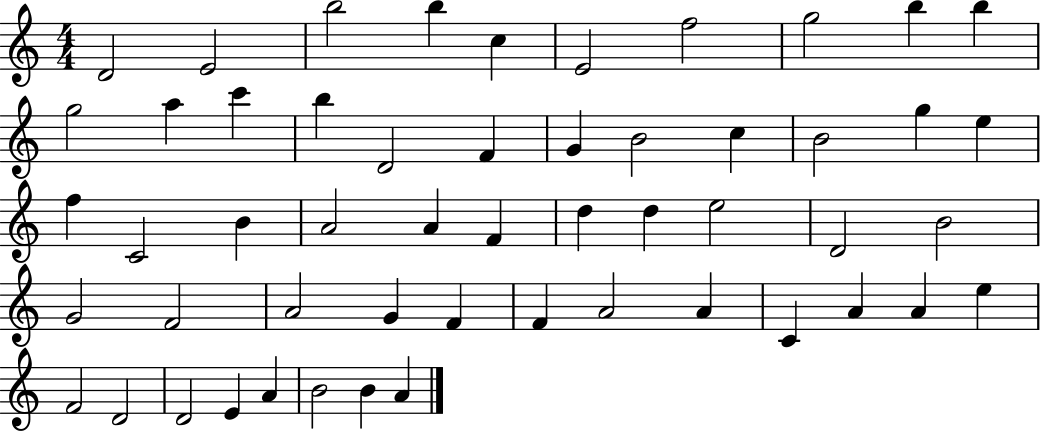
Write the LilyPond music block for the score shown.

{
  \clef treble
  \numericTimeSignature
  \time 4/4
  \key c \major
  d'2 e'2 | b''2 b''4 c''4 | e'2 f''2 | g''2 b''4 b''4 | \break g''2 a''4 c'''4 | b''4 d'2 f'4 | g'4 b'2 c''4 | b'2 g''4 e''4 | \break f''4 c'2 b'4 | a'2 a'4 f'4 | d''4 d''4 e''2 | d'2 b'2 | \break g'2 f'2 | a'2 g'4 f'4 | f'4 a'2 a'4 | c'4 a'4 a'4 e''4 | \break f'2 d'2 | d'2 e'4 a'4 | b'2 b'4 a'4 | \bar "|."
}